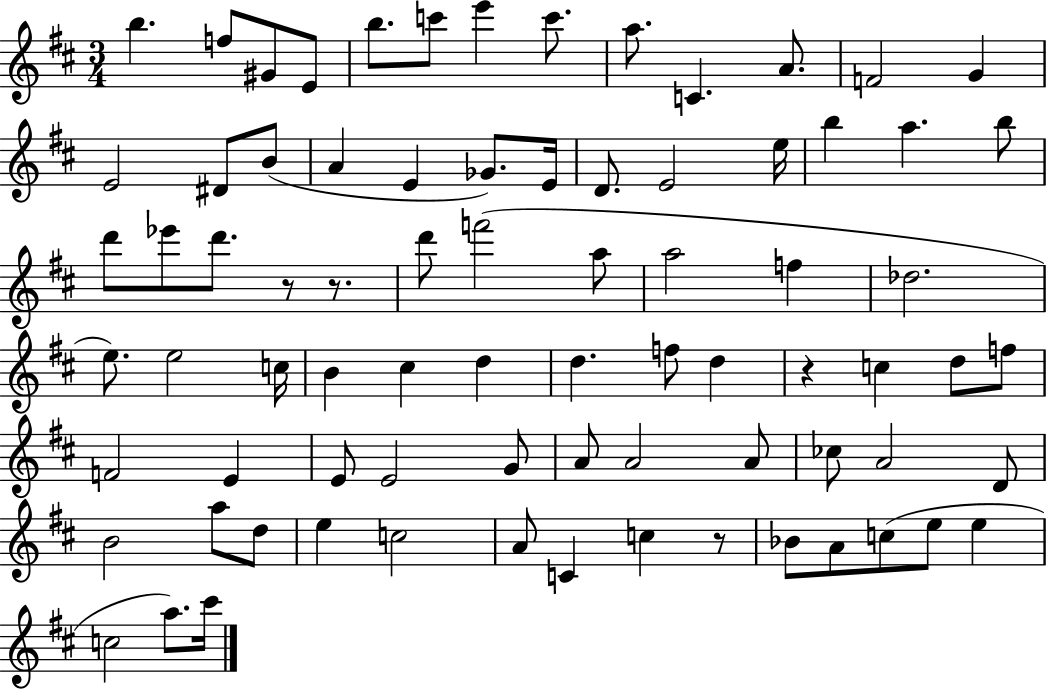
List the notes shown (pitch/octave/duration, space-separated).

B5/q. F5/e G#4/e E4/e B5/e. C6/e E6/q C6/e. A5/e. C4/q. A4/e. F4/h G4/q E4/h D#4/e B4/e A4/q E4/q Gb4/e. E4/s D4/e. E4/h E5/s B5/q A5/q. B5/e D6/e Eb6/e D6/e. R/e R/e. D6/e F6/h A5/e A5/h F5/q Db5/h. E5/e. E5/h C5/s B4/q C#5/q D5/q D5/q. F5/e D5/q R/q C5/q D5/e F5/e F4/h E4/q E4/e E4/h G4/e A4/e A4/h A4/e Cb5/e A4/h D4/e B4/h A5/e D5/e E5/q C5/h A4/e C4/q C5/q R/e Bb4/e A4/e C5/e E5/e E5/q C5/h A5/e. C#6/s